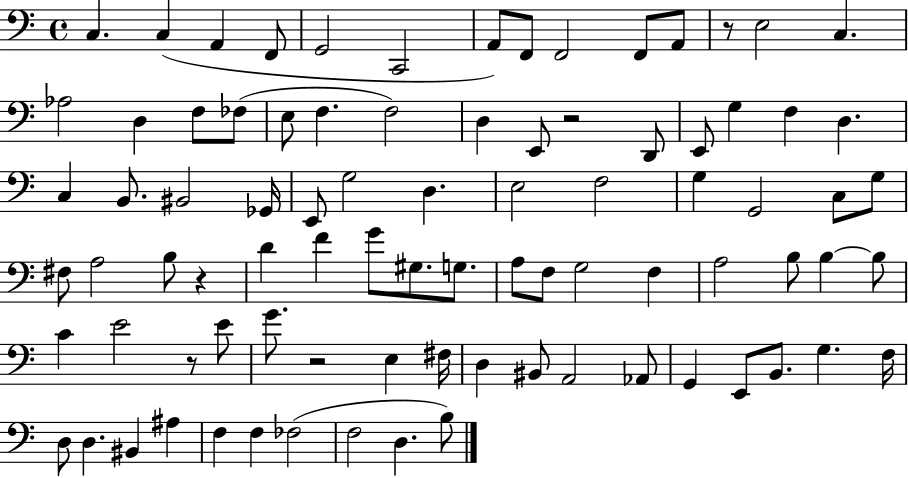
{
  \clef bass
  \time 4/4
  \defaultTimeSignature
  \key c \major
  c4. c4( a,4 f,8 | g,2 c,2 | a,8) f,8 f,2 f,8 a,8 | r8 e2 c4. | \break aes2 d4 f8 fes8( | e8 f4. f2) | d4 e,8 r2 d,8 | e,8 g4 f4 d4. | \break c4 b,8. bis,2 ges,16 | e,8 g2 d4. | e2 f2 | g4 g,2 c8 g8 | \break fis8 a2 b8 r4 | d'4 f'4 g'8 gis8. g8. | a8 f8 g2 f4 | a2 b8 b4~ b8 | \break c'4 e'2 r8 e'8 | g'8. r2 e4 fis16 | d4 bis,8 a,2 aes,8 | g,4 e,8 b,8. g4. f16 | \break d8 d4. bis,4 ais4 | f4 f4 fes2( | f2 d4. b8) | \bar "|."
}